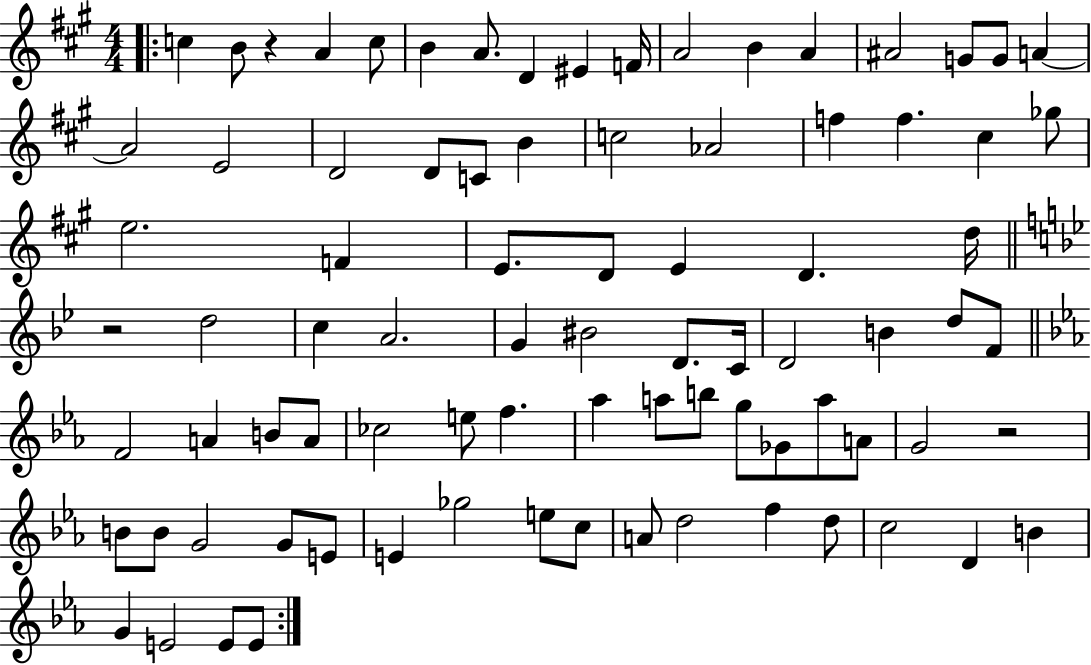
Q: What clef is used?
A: treble